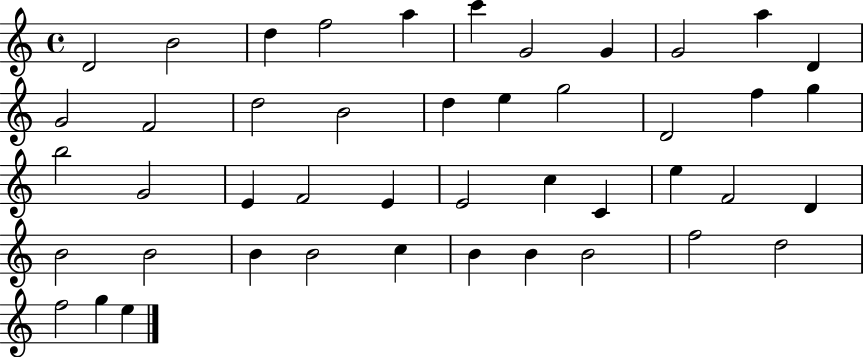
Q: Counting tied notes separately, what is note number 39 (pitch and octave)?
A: B4